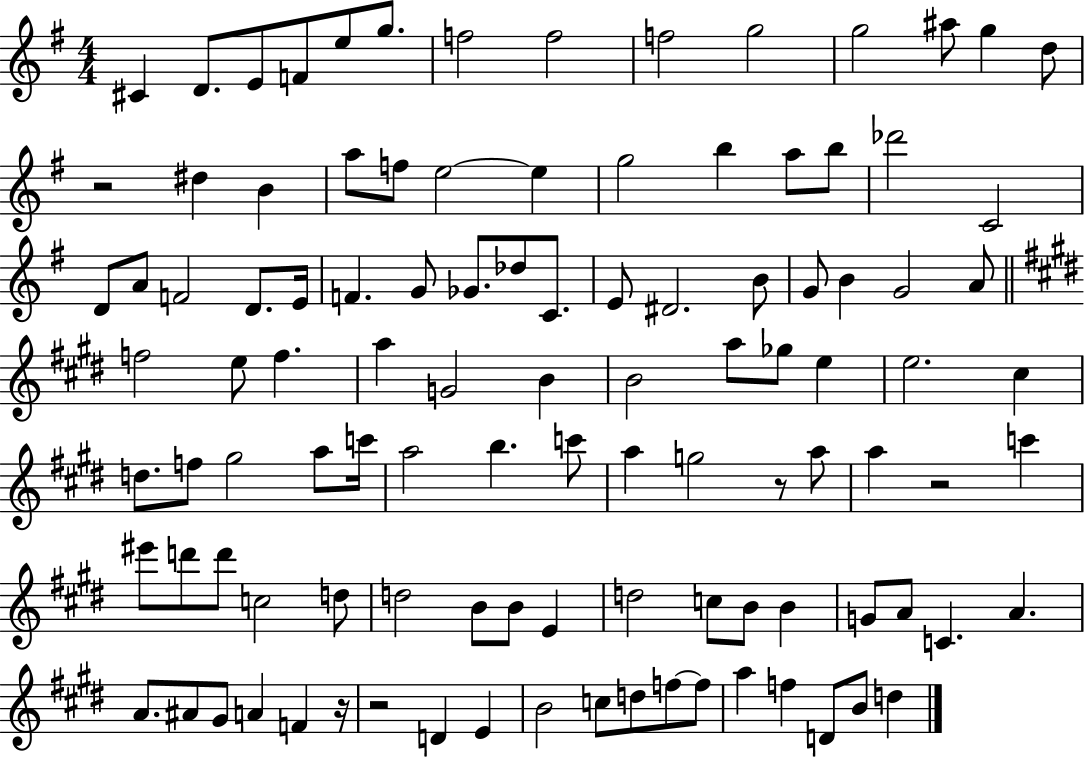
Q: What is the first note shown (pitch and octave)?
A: C#4